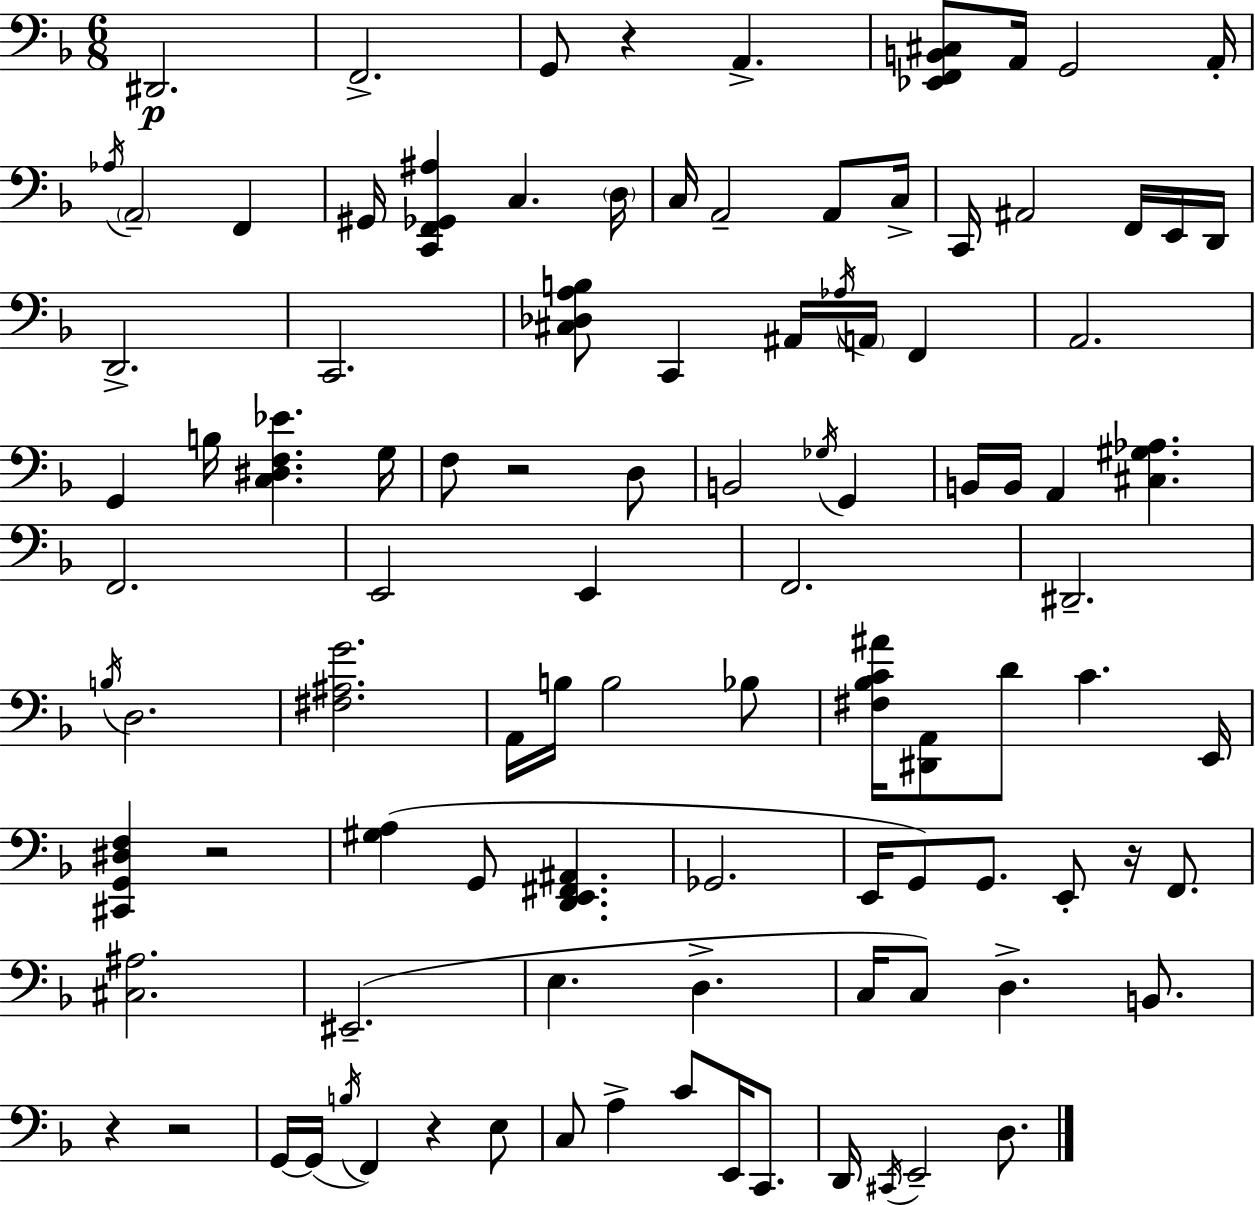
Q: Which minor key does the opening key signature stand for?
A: D minor